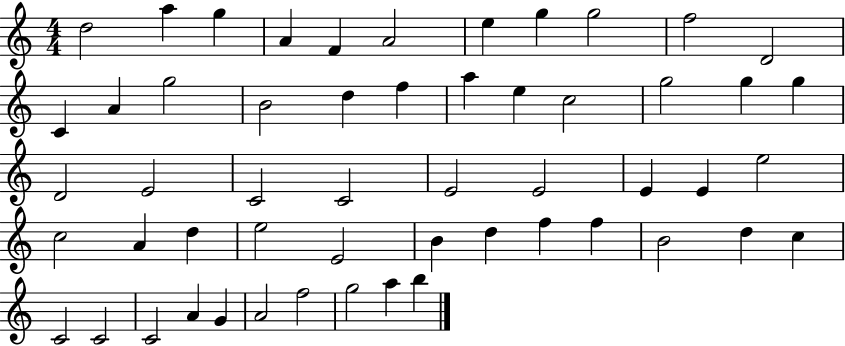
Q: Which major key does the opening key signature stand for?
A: C major